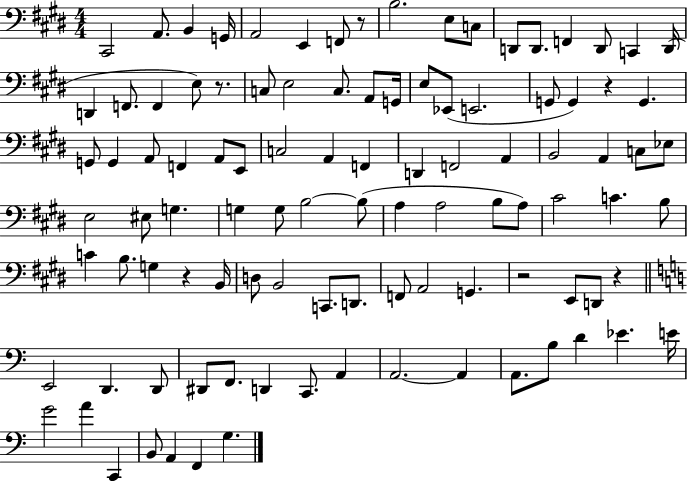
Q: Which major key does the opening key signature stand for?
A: E major